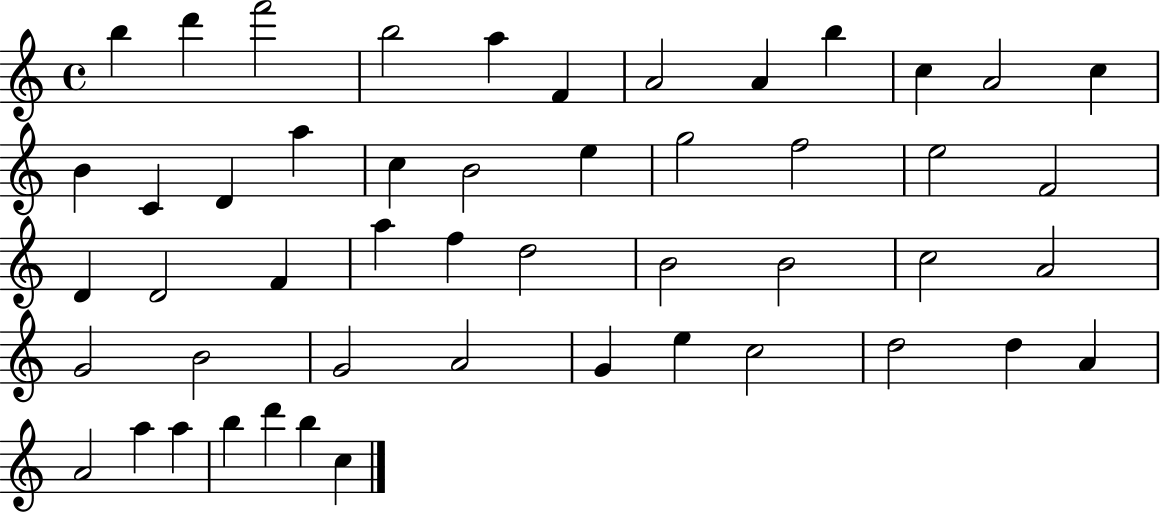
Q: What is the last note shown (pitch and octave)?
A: C5